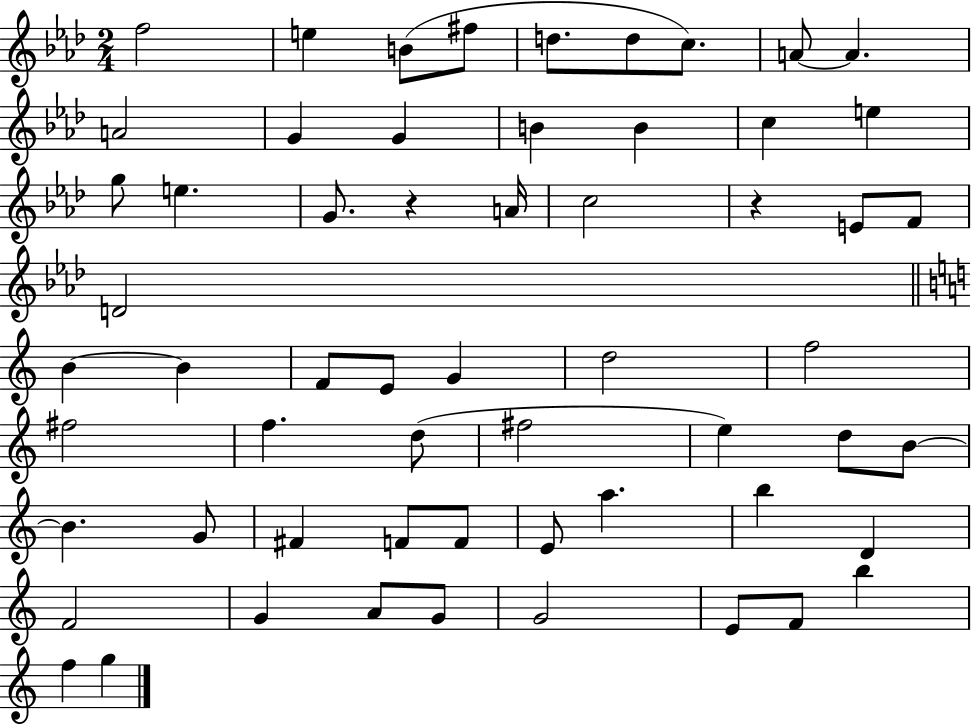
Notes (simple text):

F5/h E5/q B4/e F#5/e D5/e. D5/e C5/e. A4/e A4/q. A4/h G4/q G4/q B4/q B4/q C5/q E5/q G5/e E5/q. G4/e. R/q A4/s C5/h R/q E4/e F4/e D4/h B4/q B4/q F4/e E4/e G4/q D5/h F5/h F#5/h F5/q. D5/e F#5/h E5/q D5/e B4/e B4/q. G4/e F#4/q F4/e F4/e E4/e A5/q. B5/q D4/q F4/h G4/q A4/e G4/e G4/h E4/e F4/e B5/q F5/q G5/q